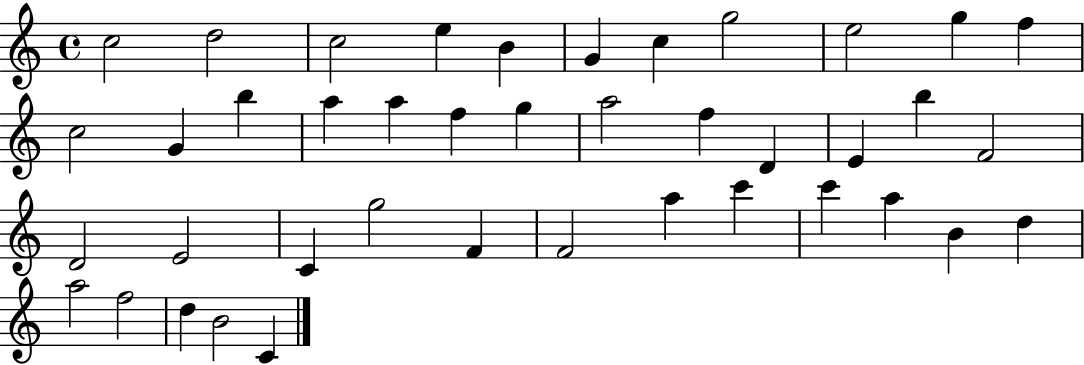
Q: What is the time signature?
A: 4/4